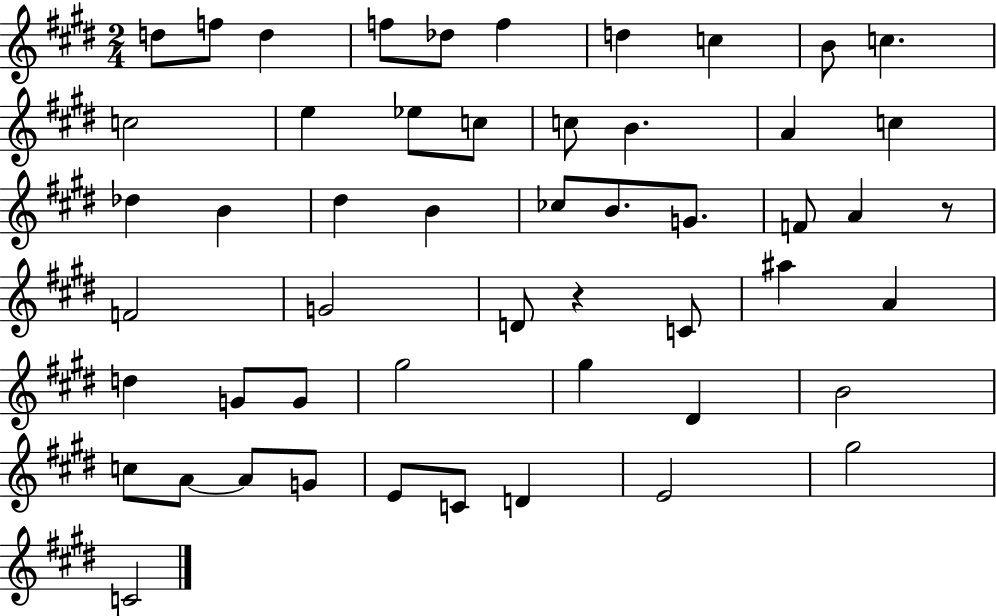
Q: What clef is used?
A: treble